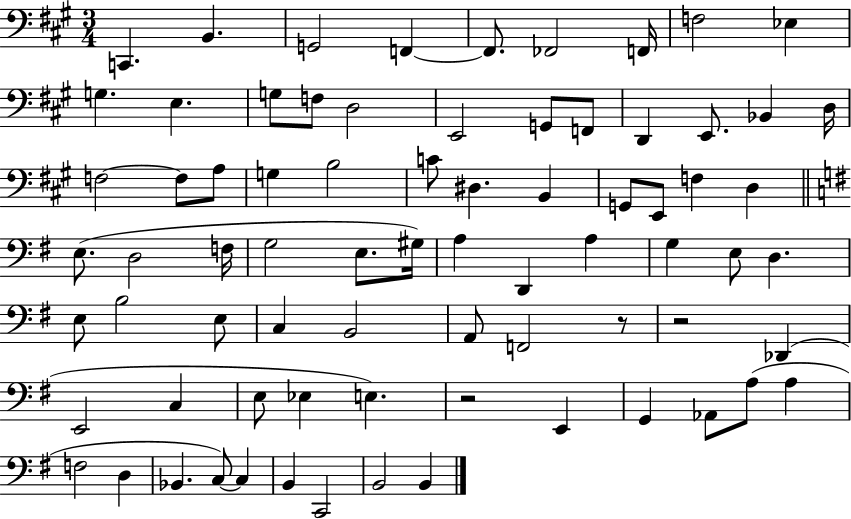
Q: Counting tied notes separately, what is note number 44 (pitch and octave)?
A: E3